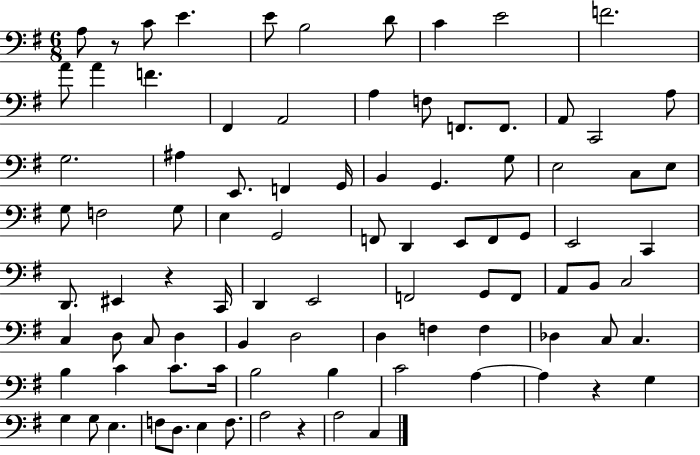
{
  \clef bass
  \numericTimeSignature
  \time 6/8
  \key g \major
  a8 r8 c'8 e'4. | e'8 b2 d'8 | c'4 e'2 | f'2. | \break a'8 a'4 f'4. | fis,4 a,2 | a4 f8 f,8. f,8. | a,8 c,2 a8 | \break g2. | ais4 e,8. f,4 g,16 | b,4 g,4. g8 | e2 c8 e8 | \break g8 f2 g8 | e4 g,2 | f,8 d,4 e,8 f,8 g,8 | e,2 c,4 | \break d,8. eis,4 r4 c,16 | d,4 e,2 | f,2 g,8 f,8 | a,8 b,8 c2 | \break c4 d8 c8 d4 | b,4 d2 | d4 f4 f4 | des4 c8 c4. | \break b4 c'4 c'8. c'16 | b2 b4 | c'2 a4~ | a4 r4 g4 | \break g4 g8 e4. | f8 d8. e4 f8. | a2 r4 | a2 c4 | \break \bar "|."
}